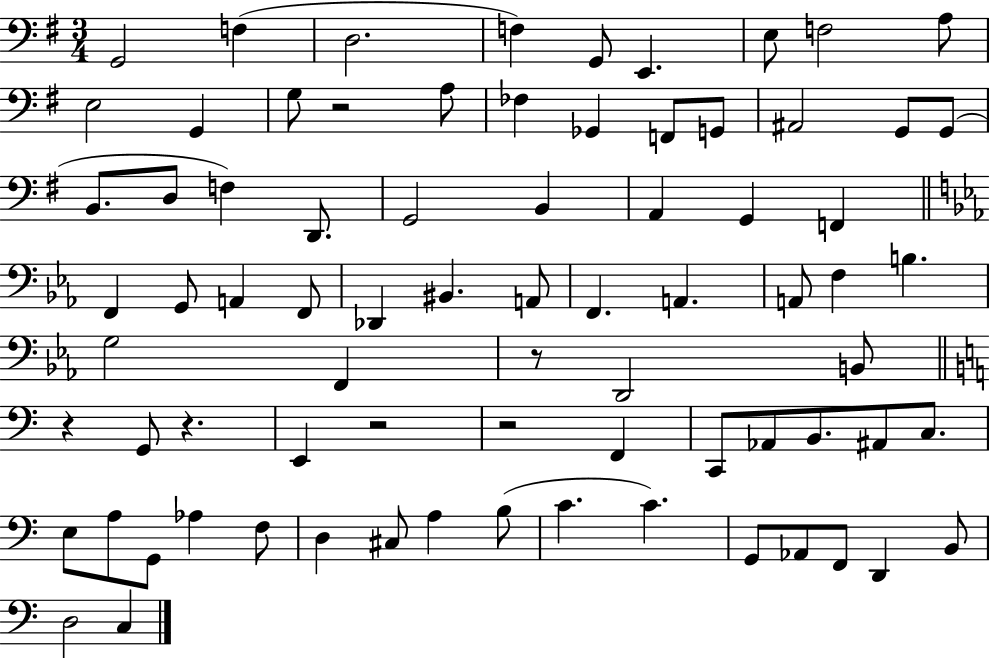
G2/h F3/q D3/h. F3/q G2/e E2/q. E3/e F3/h A3/e E3/h G2/q G3/e R/h A3/e Fb3/q Gb2/q F2/e G2/e A#2/h G2/e G2/e B2/e. D3/e F3/q D2/e. G2/h B2/q A2/q G2/q F2/q F2/q G2/e A2/q F2/e Db2/q B#2/q. A2/e F2/q. A2/q. A2/e F3/q B3/q. G3/h F2/q R/e D2/h B2/e R/q G2/e R/q. E2/q R/h R/h F2/q C2/e Ab2/e B2/e. A#2/e C3/e. E3/e A3/e G2/e Ab3/q F3/e D3/q C#3/e A3/q B3/e C4/q. C4/q. G2/e Ab2/e F2/e D2/q B2/e D3/h C3/q